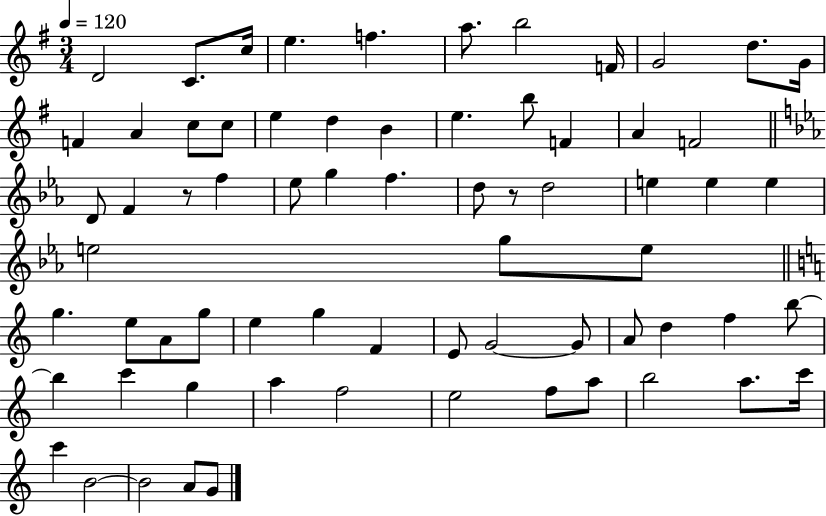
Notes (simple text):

D4/h C4/e. C5/s E5/q. F5/q. A5/e. B5/h F4/s G4/h D5/e. G4/s F4/q A4/q C5/e C5/e E5/q D5/q B4/q E5/q. B5/e F4/q A4/q F4/h D4/e F4/q R/e F5/q Eb5/e G5/q F5/q. D5/e R/e D5/h E5/q E5/q E5/q E5/h G5/e E5/e G5/q. E5/e A4/e G5/e E5/q G5/q F4/q E4/e G4/h G4/e A4/e D5/q F5/q B5/e B5/q C6/q G5/q A5/q F5/h E5/h F5/e A5/e B5/h A5/e. C6/s C6/q B4/h B4/h A4/e G4/e